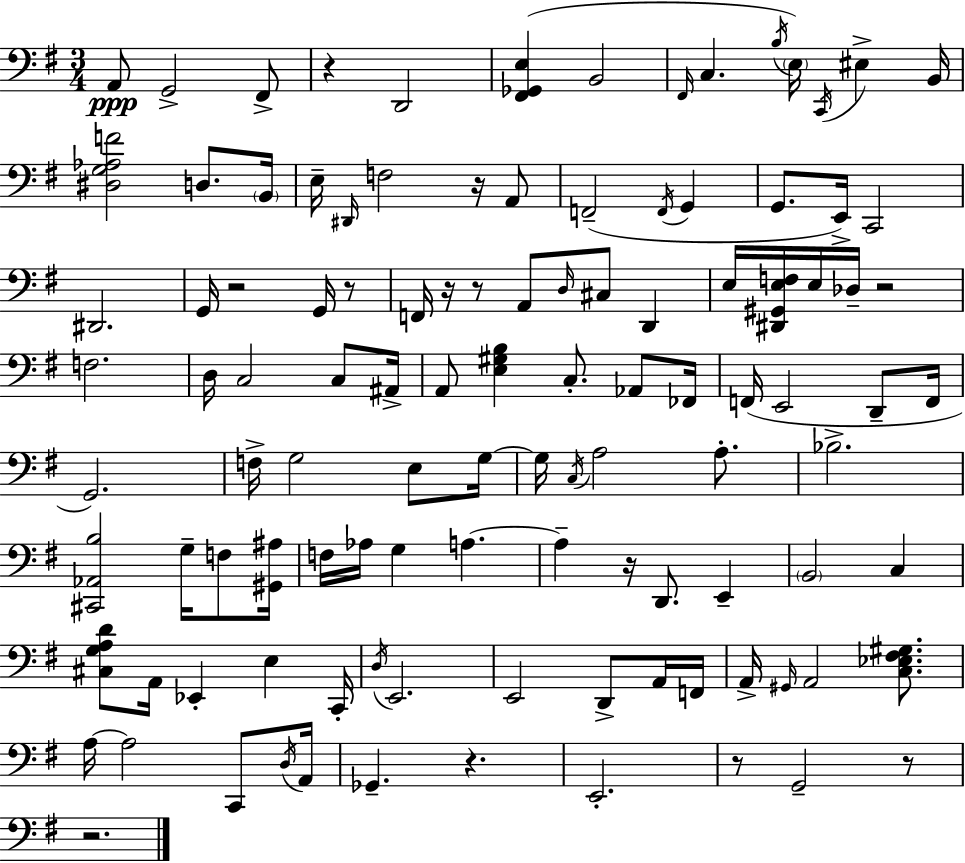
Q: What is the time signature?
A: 3/4